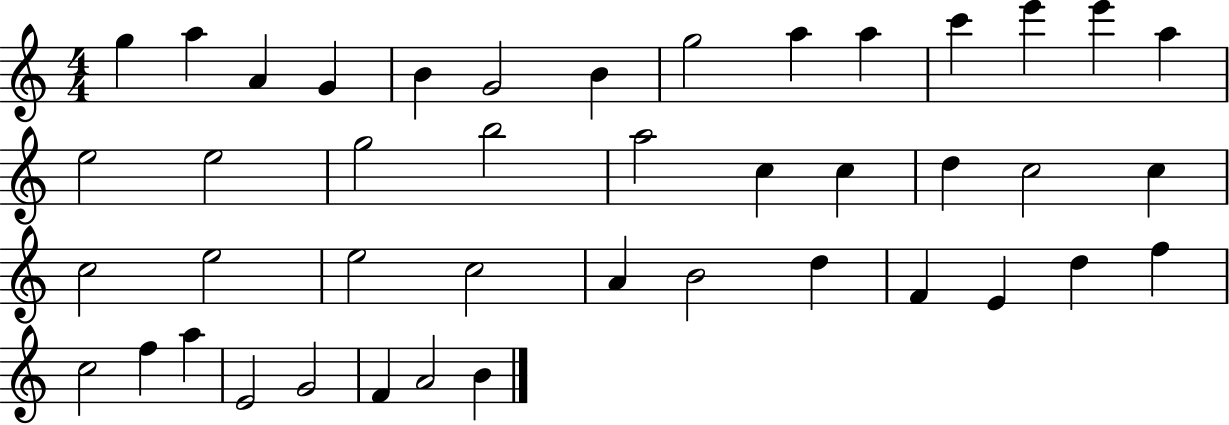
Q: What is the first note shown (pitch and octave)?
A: G5